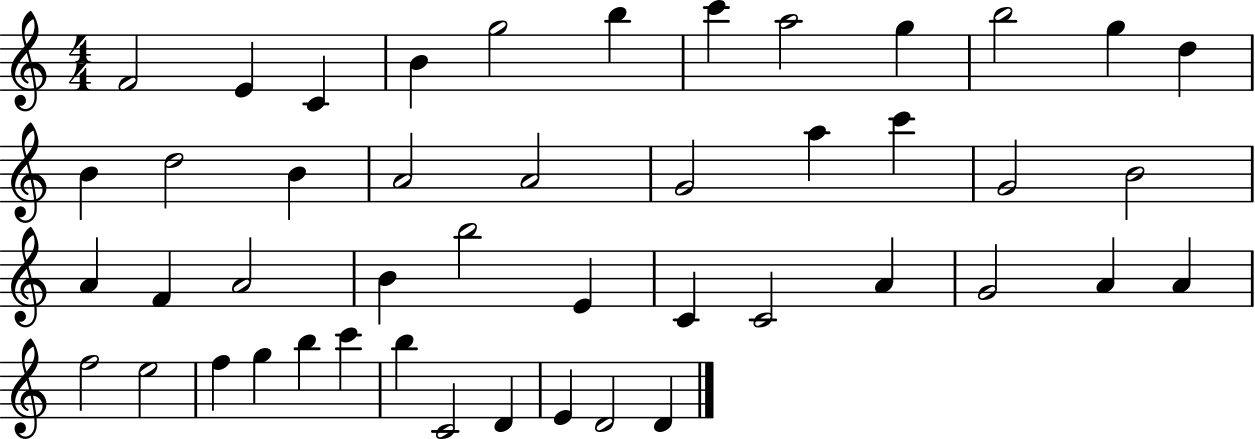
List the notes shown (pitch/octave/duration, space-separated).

F4/h E4/q C4/q B4/q G5/h B5/q C6/q A5/h G5/q B5/h G5/q D5/q B4/q D5/h B4/q A4/h A4/h G4/h A5/q C6/q G4/h B4/h A4/q F4/q A4/h B4/q B5/h E4/q C4/q C4/h A4/q G4/h A4/q A4/q F5/h E5/h F5/q G5/q B5/q C6/q B5/q C4/h D4/q E4/q D4/h D4/q